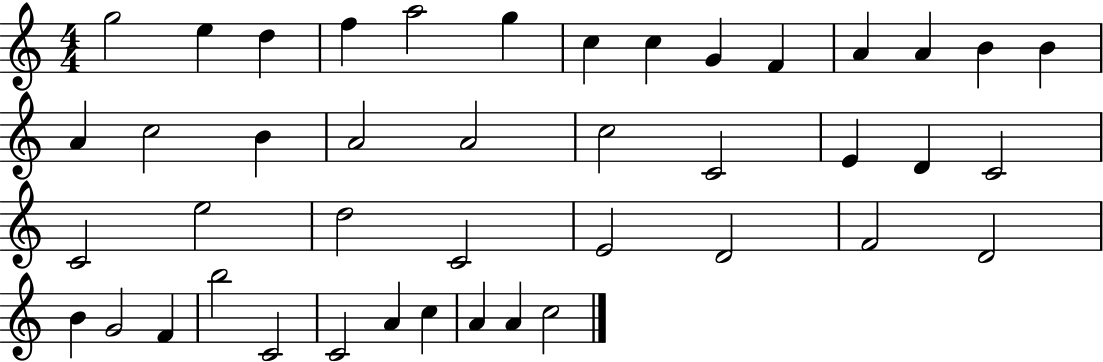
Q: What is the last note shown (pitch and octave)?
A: C5